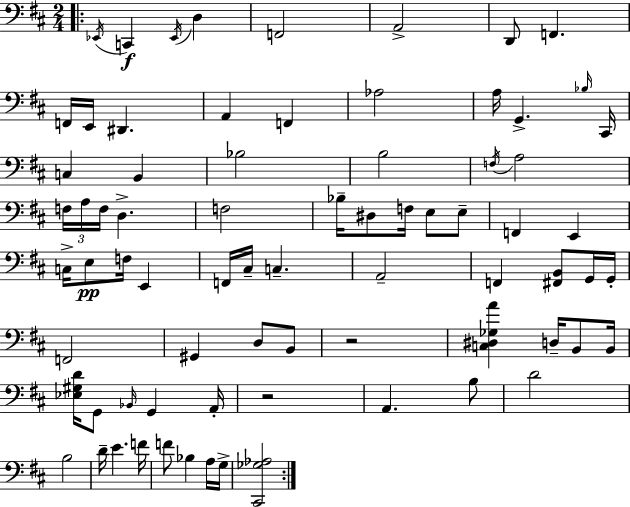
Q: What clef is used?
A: bass